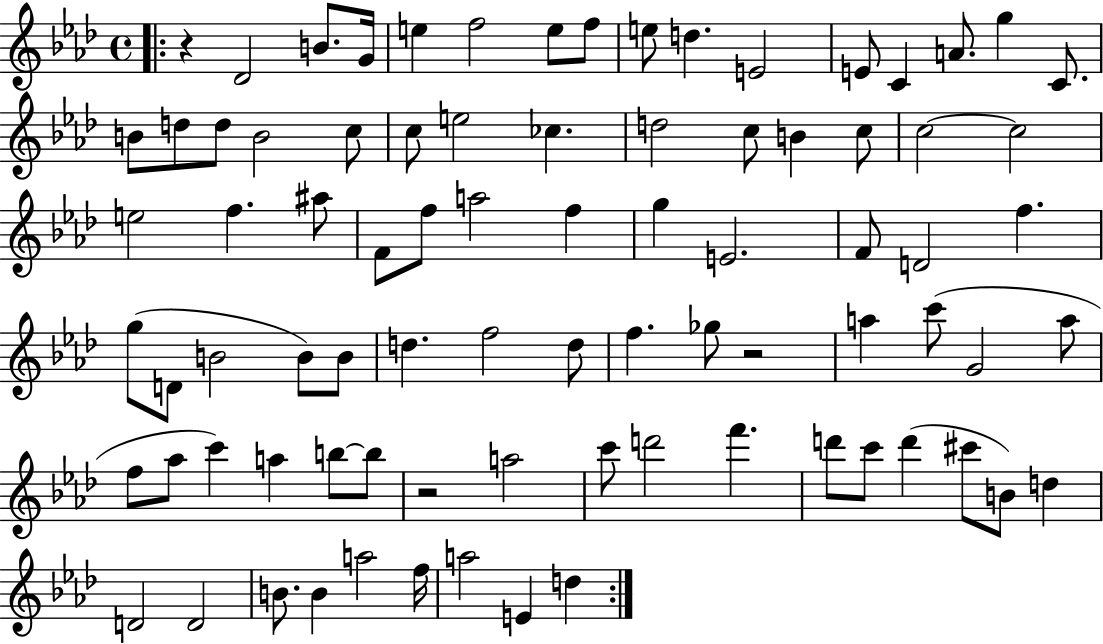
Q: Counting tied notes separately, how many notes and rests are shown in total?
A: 83